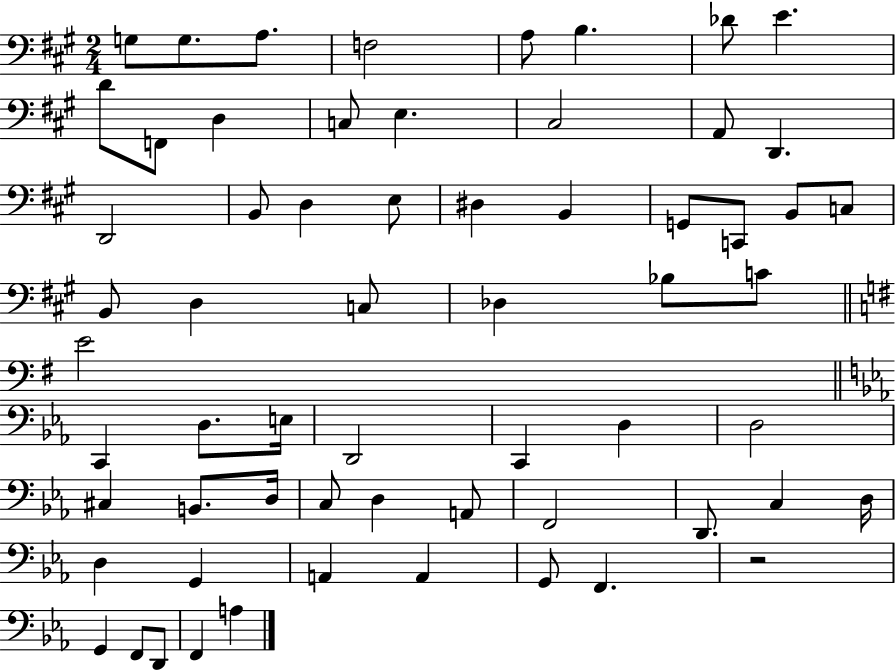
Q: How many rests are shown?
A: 1